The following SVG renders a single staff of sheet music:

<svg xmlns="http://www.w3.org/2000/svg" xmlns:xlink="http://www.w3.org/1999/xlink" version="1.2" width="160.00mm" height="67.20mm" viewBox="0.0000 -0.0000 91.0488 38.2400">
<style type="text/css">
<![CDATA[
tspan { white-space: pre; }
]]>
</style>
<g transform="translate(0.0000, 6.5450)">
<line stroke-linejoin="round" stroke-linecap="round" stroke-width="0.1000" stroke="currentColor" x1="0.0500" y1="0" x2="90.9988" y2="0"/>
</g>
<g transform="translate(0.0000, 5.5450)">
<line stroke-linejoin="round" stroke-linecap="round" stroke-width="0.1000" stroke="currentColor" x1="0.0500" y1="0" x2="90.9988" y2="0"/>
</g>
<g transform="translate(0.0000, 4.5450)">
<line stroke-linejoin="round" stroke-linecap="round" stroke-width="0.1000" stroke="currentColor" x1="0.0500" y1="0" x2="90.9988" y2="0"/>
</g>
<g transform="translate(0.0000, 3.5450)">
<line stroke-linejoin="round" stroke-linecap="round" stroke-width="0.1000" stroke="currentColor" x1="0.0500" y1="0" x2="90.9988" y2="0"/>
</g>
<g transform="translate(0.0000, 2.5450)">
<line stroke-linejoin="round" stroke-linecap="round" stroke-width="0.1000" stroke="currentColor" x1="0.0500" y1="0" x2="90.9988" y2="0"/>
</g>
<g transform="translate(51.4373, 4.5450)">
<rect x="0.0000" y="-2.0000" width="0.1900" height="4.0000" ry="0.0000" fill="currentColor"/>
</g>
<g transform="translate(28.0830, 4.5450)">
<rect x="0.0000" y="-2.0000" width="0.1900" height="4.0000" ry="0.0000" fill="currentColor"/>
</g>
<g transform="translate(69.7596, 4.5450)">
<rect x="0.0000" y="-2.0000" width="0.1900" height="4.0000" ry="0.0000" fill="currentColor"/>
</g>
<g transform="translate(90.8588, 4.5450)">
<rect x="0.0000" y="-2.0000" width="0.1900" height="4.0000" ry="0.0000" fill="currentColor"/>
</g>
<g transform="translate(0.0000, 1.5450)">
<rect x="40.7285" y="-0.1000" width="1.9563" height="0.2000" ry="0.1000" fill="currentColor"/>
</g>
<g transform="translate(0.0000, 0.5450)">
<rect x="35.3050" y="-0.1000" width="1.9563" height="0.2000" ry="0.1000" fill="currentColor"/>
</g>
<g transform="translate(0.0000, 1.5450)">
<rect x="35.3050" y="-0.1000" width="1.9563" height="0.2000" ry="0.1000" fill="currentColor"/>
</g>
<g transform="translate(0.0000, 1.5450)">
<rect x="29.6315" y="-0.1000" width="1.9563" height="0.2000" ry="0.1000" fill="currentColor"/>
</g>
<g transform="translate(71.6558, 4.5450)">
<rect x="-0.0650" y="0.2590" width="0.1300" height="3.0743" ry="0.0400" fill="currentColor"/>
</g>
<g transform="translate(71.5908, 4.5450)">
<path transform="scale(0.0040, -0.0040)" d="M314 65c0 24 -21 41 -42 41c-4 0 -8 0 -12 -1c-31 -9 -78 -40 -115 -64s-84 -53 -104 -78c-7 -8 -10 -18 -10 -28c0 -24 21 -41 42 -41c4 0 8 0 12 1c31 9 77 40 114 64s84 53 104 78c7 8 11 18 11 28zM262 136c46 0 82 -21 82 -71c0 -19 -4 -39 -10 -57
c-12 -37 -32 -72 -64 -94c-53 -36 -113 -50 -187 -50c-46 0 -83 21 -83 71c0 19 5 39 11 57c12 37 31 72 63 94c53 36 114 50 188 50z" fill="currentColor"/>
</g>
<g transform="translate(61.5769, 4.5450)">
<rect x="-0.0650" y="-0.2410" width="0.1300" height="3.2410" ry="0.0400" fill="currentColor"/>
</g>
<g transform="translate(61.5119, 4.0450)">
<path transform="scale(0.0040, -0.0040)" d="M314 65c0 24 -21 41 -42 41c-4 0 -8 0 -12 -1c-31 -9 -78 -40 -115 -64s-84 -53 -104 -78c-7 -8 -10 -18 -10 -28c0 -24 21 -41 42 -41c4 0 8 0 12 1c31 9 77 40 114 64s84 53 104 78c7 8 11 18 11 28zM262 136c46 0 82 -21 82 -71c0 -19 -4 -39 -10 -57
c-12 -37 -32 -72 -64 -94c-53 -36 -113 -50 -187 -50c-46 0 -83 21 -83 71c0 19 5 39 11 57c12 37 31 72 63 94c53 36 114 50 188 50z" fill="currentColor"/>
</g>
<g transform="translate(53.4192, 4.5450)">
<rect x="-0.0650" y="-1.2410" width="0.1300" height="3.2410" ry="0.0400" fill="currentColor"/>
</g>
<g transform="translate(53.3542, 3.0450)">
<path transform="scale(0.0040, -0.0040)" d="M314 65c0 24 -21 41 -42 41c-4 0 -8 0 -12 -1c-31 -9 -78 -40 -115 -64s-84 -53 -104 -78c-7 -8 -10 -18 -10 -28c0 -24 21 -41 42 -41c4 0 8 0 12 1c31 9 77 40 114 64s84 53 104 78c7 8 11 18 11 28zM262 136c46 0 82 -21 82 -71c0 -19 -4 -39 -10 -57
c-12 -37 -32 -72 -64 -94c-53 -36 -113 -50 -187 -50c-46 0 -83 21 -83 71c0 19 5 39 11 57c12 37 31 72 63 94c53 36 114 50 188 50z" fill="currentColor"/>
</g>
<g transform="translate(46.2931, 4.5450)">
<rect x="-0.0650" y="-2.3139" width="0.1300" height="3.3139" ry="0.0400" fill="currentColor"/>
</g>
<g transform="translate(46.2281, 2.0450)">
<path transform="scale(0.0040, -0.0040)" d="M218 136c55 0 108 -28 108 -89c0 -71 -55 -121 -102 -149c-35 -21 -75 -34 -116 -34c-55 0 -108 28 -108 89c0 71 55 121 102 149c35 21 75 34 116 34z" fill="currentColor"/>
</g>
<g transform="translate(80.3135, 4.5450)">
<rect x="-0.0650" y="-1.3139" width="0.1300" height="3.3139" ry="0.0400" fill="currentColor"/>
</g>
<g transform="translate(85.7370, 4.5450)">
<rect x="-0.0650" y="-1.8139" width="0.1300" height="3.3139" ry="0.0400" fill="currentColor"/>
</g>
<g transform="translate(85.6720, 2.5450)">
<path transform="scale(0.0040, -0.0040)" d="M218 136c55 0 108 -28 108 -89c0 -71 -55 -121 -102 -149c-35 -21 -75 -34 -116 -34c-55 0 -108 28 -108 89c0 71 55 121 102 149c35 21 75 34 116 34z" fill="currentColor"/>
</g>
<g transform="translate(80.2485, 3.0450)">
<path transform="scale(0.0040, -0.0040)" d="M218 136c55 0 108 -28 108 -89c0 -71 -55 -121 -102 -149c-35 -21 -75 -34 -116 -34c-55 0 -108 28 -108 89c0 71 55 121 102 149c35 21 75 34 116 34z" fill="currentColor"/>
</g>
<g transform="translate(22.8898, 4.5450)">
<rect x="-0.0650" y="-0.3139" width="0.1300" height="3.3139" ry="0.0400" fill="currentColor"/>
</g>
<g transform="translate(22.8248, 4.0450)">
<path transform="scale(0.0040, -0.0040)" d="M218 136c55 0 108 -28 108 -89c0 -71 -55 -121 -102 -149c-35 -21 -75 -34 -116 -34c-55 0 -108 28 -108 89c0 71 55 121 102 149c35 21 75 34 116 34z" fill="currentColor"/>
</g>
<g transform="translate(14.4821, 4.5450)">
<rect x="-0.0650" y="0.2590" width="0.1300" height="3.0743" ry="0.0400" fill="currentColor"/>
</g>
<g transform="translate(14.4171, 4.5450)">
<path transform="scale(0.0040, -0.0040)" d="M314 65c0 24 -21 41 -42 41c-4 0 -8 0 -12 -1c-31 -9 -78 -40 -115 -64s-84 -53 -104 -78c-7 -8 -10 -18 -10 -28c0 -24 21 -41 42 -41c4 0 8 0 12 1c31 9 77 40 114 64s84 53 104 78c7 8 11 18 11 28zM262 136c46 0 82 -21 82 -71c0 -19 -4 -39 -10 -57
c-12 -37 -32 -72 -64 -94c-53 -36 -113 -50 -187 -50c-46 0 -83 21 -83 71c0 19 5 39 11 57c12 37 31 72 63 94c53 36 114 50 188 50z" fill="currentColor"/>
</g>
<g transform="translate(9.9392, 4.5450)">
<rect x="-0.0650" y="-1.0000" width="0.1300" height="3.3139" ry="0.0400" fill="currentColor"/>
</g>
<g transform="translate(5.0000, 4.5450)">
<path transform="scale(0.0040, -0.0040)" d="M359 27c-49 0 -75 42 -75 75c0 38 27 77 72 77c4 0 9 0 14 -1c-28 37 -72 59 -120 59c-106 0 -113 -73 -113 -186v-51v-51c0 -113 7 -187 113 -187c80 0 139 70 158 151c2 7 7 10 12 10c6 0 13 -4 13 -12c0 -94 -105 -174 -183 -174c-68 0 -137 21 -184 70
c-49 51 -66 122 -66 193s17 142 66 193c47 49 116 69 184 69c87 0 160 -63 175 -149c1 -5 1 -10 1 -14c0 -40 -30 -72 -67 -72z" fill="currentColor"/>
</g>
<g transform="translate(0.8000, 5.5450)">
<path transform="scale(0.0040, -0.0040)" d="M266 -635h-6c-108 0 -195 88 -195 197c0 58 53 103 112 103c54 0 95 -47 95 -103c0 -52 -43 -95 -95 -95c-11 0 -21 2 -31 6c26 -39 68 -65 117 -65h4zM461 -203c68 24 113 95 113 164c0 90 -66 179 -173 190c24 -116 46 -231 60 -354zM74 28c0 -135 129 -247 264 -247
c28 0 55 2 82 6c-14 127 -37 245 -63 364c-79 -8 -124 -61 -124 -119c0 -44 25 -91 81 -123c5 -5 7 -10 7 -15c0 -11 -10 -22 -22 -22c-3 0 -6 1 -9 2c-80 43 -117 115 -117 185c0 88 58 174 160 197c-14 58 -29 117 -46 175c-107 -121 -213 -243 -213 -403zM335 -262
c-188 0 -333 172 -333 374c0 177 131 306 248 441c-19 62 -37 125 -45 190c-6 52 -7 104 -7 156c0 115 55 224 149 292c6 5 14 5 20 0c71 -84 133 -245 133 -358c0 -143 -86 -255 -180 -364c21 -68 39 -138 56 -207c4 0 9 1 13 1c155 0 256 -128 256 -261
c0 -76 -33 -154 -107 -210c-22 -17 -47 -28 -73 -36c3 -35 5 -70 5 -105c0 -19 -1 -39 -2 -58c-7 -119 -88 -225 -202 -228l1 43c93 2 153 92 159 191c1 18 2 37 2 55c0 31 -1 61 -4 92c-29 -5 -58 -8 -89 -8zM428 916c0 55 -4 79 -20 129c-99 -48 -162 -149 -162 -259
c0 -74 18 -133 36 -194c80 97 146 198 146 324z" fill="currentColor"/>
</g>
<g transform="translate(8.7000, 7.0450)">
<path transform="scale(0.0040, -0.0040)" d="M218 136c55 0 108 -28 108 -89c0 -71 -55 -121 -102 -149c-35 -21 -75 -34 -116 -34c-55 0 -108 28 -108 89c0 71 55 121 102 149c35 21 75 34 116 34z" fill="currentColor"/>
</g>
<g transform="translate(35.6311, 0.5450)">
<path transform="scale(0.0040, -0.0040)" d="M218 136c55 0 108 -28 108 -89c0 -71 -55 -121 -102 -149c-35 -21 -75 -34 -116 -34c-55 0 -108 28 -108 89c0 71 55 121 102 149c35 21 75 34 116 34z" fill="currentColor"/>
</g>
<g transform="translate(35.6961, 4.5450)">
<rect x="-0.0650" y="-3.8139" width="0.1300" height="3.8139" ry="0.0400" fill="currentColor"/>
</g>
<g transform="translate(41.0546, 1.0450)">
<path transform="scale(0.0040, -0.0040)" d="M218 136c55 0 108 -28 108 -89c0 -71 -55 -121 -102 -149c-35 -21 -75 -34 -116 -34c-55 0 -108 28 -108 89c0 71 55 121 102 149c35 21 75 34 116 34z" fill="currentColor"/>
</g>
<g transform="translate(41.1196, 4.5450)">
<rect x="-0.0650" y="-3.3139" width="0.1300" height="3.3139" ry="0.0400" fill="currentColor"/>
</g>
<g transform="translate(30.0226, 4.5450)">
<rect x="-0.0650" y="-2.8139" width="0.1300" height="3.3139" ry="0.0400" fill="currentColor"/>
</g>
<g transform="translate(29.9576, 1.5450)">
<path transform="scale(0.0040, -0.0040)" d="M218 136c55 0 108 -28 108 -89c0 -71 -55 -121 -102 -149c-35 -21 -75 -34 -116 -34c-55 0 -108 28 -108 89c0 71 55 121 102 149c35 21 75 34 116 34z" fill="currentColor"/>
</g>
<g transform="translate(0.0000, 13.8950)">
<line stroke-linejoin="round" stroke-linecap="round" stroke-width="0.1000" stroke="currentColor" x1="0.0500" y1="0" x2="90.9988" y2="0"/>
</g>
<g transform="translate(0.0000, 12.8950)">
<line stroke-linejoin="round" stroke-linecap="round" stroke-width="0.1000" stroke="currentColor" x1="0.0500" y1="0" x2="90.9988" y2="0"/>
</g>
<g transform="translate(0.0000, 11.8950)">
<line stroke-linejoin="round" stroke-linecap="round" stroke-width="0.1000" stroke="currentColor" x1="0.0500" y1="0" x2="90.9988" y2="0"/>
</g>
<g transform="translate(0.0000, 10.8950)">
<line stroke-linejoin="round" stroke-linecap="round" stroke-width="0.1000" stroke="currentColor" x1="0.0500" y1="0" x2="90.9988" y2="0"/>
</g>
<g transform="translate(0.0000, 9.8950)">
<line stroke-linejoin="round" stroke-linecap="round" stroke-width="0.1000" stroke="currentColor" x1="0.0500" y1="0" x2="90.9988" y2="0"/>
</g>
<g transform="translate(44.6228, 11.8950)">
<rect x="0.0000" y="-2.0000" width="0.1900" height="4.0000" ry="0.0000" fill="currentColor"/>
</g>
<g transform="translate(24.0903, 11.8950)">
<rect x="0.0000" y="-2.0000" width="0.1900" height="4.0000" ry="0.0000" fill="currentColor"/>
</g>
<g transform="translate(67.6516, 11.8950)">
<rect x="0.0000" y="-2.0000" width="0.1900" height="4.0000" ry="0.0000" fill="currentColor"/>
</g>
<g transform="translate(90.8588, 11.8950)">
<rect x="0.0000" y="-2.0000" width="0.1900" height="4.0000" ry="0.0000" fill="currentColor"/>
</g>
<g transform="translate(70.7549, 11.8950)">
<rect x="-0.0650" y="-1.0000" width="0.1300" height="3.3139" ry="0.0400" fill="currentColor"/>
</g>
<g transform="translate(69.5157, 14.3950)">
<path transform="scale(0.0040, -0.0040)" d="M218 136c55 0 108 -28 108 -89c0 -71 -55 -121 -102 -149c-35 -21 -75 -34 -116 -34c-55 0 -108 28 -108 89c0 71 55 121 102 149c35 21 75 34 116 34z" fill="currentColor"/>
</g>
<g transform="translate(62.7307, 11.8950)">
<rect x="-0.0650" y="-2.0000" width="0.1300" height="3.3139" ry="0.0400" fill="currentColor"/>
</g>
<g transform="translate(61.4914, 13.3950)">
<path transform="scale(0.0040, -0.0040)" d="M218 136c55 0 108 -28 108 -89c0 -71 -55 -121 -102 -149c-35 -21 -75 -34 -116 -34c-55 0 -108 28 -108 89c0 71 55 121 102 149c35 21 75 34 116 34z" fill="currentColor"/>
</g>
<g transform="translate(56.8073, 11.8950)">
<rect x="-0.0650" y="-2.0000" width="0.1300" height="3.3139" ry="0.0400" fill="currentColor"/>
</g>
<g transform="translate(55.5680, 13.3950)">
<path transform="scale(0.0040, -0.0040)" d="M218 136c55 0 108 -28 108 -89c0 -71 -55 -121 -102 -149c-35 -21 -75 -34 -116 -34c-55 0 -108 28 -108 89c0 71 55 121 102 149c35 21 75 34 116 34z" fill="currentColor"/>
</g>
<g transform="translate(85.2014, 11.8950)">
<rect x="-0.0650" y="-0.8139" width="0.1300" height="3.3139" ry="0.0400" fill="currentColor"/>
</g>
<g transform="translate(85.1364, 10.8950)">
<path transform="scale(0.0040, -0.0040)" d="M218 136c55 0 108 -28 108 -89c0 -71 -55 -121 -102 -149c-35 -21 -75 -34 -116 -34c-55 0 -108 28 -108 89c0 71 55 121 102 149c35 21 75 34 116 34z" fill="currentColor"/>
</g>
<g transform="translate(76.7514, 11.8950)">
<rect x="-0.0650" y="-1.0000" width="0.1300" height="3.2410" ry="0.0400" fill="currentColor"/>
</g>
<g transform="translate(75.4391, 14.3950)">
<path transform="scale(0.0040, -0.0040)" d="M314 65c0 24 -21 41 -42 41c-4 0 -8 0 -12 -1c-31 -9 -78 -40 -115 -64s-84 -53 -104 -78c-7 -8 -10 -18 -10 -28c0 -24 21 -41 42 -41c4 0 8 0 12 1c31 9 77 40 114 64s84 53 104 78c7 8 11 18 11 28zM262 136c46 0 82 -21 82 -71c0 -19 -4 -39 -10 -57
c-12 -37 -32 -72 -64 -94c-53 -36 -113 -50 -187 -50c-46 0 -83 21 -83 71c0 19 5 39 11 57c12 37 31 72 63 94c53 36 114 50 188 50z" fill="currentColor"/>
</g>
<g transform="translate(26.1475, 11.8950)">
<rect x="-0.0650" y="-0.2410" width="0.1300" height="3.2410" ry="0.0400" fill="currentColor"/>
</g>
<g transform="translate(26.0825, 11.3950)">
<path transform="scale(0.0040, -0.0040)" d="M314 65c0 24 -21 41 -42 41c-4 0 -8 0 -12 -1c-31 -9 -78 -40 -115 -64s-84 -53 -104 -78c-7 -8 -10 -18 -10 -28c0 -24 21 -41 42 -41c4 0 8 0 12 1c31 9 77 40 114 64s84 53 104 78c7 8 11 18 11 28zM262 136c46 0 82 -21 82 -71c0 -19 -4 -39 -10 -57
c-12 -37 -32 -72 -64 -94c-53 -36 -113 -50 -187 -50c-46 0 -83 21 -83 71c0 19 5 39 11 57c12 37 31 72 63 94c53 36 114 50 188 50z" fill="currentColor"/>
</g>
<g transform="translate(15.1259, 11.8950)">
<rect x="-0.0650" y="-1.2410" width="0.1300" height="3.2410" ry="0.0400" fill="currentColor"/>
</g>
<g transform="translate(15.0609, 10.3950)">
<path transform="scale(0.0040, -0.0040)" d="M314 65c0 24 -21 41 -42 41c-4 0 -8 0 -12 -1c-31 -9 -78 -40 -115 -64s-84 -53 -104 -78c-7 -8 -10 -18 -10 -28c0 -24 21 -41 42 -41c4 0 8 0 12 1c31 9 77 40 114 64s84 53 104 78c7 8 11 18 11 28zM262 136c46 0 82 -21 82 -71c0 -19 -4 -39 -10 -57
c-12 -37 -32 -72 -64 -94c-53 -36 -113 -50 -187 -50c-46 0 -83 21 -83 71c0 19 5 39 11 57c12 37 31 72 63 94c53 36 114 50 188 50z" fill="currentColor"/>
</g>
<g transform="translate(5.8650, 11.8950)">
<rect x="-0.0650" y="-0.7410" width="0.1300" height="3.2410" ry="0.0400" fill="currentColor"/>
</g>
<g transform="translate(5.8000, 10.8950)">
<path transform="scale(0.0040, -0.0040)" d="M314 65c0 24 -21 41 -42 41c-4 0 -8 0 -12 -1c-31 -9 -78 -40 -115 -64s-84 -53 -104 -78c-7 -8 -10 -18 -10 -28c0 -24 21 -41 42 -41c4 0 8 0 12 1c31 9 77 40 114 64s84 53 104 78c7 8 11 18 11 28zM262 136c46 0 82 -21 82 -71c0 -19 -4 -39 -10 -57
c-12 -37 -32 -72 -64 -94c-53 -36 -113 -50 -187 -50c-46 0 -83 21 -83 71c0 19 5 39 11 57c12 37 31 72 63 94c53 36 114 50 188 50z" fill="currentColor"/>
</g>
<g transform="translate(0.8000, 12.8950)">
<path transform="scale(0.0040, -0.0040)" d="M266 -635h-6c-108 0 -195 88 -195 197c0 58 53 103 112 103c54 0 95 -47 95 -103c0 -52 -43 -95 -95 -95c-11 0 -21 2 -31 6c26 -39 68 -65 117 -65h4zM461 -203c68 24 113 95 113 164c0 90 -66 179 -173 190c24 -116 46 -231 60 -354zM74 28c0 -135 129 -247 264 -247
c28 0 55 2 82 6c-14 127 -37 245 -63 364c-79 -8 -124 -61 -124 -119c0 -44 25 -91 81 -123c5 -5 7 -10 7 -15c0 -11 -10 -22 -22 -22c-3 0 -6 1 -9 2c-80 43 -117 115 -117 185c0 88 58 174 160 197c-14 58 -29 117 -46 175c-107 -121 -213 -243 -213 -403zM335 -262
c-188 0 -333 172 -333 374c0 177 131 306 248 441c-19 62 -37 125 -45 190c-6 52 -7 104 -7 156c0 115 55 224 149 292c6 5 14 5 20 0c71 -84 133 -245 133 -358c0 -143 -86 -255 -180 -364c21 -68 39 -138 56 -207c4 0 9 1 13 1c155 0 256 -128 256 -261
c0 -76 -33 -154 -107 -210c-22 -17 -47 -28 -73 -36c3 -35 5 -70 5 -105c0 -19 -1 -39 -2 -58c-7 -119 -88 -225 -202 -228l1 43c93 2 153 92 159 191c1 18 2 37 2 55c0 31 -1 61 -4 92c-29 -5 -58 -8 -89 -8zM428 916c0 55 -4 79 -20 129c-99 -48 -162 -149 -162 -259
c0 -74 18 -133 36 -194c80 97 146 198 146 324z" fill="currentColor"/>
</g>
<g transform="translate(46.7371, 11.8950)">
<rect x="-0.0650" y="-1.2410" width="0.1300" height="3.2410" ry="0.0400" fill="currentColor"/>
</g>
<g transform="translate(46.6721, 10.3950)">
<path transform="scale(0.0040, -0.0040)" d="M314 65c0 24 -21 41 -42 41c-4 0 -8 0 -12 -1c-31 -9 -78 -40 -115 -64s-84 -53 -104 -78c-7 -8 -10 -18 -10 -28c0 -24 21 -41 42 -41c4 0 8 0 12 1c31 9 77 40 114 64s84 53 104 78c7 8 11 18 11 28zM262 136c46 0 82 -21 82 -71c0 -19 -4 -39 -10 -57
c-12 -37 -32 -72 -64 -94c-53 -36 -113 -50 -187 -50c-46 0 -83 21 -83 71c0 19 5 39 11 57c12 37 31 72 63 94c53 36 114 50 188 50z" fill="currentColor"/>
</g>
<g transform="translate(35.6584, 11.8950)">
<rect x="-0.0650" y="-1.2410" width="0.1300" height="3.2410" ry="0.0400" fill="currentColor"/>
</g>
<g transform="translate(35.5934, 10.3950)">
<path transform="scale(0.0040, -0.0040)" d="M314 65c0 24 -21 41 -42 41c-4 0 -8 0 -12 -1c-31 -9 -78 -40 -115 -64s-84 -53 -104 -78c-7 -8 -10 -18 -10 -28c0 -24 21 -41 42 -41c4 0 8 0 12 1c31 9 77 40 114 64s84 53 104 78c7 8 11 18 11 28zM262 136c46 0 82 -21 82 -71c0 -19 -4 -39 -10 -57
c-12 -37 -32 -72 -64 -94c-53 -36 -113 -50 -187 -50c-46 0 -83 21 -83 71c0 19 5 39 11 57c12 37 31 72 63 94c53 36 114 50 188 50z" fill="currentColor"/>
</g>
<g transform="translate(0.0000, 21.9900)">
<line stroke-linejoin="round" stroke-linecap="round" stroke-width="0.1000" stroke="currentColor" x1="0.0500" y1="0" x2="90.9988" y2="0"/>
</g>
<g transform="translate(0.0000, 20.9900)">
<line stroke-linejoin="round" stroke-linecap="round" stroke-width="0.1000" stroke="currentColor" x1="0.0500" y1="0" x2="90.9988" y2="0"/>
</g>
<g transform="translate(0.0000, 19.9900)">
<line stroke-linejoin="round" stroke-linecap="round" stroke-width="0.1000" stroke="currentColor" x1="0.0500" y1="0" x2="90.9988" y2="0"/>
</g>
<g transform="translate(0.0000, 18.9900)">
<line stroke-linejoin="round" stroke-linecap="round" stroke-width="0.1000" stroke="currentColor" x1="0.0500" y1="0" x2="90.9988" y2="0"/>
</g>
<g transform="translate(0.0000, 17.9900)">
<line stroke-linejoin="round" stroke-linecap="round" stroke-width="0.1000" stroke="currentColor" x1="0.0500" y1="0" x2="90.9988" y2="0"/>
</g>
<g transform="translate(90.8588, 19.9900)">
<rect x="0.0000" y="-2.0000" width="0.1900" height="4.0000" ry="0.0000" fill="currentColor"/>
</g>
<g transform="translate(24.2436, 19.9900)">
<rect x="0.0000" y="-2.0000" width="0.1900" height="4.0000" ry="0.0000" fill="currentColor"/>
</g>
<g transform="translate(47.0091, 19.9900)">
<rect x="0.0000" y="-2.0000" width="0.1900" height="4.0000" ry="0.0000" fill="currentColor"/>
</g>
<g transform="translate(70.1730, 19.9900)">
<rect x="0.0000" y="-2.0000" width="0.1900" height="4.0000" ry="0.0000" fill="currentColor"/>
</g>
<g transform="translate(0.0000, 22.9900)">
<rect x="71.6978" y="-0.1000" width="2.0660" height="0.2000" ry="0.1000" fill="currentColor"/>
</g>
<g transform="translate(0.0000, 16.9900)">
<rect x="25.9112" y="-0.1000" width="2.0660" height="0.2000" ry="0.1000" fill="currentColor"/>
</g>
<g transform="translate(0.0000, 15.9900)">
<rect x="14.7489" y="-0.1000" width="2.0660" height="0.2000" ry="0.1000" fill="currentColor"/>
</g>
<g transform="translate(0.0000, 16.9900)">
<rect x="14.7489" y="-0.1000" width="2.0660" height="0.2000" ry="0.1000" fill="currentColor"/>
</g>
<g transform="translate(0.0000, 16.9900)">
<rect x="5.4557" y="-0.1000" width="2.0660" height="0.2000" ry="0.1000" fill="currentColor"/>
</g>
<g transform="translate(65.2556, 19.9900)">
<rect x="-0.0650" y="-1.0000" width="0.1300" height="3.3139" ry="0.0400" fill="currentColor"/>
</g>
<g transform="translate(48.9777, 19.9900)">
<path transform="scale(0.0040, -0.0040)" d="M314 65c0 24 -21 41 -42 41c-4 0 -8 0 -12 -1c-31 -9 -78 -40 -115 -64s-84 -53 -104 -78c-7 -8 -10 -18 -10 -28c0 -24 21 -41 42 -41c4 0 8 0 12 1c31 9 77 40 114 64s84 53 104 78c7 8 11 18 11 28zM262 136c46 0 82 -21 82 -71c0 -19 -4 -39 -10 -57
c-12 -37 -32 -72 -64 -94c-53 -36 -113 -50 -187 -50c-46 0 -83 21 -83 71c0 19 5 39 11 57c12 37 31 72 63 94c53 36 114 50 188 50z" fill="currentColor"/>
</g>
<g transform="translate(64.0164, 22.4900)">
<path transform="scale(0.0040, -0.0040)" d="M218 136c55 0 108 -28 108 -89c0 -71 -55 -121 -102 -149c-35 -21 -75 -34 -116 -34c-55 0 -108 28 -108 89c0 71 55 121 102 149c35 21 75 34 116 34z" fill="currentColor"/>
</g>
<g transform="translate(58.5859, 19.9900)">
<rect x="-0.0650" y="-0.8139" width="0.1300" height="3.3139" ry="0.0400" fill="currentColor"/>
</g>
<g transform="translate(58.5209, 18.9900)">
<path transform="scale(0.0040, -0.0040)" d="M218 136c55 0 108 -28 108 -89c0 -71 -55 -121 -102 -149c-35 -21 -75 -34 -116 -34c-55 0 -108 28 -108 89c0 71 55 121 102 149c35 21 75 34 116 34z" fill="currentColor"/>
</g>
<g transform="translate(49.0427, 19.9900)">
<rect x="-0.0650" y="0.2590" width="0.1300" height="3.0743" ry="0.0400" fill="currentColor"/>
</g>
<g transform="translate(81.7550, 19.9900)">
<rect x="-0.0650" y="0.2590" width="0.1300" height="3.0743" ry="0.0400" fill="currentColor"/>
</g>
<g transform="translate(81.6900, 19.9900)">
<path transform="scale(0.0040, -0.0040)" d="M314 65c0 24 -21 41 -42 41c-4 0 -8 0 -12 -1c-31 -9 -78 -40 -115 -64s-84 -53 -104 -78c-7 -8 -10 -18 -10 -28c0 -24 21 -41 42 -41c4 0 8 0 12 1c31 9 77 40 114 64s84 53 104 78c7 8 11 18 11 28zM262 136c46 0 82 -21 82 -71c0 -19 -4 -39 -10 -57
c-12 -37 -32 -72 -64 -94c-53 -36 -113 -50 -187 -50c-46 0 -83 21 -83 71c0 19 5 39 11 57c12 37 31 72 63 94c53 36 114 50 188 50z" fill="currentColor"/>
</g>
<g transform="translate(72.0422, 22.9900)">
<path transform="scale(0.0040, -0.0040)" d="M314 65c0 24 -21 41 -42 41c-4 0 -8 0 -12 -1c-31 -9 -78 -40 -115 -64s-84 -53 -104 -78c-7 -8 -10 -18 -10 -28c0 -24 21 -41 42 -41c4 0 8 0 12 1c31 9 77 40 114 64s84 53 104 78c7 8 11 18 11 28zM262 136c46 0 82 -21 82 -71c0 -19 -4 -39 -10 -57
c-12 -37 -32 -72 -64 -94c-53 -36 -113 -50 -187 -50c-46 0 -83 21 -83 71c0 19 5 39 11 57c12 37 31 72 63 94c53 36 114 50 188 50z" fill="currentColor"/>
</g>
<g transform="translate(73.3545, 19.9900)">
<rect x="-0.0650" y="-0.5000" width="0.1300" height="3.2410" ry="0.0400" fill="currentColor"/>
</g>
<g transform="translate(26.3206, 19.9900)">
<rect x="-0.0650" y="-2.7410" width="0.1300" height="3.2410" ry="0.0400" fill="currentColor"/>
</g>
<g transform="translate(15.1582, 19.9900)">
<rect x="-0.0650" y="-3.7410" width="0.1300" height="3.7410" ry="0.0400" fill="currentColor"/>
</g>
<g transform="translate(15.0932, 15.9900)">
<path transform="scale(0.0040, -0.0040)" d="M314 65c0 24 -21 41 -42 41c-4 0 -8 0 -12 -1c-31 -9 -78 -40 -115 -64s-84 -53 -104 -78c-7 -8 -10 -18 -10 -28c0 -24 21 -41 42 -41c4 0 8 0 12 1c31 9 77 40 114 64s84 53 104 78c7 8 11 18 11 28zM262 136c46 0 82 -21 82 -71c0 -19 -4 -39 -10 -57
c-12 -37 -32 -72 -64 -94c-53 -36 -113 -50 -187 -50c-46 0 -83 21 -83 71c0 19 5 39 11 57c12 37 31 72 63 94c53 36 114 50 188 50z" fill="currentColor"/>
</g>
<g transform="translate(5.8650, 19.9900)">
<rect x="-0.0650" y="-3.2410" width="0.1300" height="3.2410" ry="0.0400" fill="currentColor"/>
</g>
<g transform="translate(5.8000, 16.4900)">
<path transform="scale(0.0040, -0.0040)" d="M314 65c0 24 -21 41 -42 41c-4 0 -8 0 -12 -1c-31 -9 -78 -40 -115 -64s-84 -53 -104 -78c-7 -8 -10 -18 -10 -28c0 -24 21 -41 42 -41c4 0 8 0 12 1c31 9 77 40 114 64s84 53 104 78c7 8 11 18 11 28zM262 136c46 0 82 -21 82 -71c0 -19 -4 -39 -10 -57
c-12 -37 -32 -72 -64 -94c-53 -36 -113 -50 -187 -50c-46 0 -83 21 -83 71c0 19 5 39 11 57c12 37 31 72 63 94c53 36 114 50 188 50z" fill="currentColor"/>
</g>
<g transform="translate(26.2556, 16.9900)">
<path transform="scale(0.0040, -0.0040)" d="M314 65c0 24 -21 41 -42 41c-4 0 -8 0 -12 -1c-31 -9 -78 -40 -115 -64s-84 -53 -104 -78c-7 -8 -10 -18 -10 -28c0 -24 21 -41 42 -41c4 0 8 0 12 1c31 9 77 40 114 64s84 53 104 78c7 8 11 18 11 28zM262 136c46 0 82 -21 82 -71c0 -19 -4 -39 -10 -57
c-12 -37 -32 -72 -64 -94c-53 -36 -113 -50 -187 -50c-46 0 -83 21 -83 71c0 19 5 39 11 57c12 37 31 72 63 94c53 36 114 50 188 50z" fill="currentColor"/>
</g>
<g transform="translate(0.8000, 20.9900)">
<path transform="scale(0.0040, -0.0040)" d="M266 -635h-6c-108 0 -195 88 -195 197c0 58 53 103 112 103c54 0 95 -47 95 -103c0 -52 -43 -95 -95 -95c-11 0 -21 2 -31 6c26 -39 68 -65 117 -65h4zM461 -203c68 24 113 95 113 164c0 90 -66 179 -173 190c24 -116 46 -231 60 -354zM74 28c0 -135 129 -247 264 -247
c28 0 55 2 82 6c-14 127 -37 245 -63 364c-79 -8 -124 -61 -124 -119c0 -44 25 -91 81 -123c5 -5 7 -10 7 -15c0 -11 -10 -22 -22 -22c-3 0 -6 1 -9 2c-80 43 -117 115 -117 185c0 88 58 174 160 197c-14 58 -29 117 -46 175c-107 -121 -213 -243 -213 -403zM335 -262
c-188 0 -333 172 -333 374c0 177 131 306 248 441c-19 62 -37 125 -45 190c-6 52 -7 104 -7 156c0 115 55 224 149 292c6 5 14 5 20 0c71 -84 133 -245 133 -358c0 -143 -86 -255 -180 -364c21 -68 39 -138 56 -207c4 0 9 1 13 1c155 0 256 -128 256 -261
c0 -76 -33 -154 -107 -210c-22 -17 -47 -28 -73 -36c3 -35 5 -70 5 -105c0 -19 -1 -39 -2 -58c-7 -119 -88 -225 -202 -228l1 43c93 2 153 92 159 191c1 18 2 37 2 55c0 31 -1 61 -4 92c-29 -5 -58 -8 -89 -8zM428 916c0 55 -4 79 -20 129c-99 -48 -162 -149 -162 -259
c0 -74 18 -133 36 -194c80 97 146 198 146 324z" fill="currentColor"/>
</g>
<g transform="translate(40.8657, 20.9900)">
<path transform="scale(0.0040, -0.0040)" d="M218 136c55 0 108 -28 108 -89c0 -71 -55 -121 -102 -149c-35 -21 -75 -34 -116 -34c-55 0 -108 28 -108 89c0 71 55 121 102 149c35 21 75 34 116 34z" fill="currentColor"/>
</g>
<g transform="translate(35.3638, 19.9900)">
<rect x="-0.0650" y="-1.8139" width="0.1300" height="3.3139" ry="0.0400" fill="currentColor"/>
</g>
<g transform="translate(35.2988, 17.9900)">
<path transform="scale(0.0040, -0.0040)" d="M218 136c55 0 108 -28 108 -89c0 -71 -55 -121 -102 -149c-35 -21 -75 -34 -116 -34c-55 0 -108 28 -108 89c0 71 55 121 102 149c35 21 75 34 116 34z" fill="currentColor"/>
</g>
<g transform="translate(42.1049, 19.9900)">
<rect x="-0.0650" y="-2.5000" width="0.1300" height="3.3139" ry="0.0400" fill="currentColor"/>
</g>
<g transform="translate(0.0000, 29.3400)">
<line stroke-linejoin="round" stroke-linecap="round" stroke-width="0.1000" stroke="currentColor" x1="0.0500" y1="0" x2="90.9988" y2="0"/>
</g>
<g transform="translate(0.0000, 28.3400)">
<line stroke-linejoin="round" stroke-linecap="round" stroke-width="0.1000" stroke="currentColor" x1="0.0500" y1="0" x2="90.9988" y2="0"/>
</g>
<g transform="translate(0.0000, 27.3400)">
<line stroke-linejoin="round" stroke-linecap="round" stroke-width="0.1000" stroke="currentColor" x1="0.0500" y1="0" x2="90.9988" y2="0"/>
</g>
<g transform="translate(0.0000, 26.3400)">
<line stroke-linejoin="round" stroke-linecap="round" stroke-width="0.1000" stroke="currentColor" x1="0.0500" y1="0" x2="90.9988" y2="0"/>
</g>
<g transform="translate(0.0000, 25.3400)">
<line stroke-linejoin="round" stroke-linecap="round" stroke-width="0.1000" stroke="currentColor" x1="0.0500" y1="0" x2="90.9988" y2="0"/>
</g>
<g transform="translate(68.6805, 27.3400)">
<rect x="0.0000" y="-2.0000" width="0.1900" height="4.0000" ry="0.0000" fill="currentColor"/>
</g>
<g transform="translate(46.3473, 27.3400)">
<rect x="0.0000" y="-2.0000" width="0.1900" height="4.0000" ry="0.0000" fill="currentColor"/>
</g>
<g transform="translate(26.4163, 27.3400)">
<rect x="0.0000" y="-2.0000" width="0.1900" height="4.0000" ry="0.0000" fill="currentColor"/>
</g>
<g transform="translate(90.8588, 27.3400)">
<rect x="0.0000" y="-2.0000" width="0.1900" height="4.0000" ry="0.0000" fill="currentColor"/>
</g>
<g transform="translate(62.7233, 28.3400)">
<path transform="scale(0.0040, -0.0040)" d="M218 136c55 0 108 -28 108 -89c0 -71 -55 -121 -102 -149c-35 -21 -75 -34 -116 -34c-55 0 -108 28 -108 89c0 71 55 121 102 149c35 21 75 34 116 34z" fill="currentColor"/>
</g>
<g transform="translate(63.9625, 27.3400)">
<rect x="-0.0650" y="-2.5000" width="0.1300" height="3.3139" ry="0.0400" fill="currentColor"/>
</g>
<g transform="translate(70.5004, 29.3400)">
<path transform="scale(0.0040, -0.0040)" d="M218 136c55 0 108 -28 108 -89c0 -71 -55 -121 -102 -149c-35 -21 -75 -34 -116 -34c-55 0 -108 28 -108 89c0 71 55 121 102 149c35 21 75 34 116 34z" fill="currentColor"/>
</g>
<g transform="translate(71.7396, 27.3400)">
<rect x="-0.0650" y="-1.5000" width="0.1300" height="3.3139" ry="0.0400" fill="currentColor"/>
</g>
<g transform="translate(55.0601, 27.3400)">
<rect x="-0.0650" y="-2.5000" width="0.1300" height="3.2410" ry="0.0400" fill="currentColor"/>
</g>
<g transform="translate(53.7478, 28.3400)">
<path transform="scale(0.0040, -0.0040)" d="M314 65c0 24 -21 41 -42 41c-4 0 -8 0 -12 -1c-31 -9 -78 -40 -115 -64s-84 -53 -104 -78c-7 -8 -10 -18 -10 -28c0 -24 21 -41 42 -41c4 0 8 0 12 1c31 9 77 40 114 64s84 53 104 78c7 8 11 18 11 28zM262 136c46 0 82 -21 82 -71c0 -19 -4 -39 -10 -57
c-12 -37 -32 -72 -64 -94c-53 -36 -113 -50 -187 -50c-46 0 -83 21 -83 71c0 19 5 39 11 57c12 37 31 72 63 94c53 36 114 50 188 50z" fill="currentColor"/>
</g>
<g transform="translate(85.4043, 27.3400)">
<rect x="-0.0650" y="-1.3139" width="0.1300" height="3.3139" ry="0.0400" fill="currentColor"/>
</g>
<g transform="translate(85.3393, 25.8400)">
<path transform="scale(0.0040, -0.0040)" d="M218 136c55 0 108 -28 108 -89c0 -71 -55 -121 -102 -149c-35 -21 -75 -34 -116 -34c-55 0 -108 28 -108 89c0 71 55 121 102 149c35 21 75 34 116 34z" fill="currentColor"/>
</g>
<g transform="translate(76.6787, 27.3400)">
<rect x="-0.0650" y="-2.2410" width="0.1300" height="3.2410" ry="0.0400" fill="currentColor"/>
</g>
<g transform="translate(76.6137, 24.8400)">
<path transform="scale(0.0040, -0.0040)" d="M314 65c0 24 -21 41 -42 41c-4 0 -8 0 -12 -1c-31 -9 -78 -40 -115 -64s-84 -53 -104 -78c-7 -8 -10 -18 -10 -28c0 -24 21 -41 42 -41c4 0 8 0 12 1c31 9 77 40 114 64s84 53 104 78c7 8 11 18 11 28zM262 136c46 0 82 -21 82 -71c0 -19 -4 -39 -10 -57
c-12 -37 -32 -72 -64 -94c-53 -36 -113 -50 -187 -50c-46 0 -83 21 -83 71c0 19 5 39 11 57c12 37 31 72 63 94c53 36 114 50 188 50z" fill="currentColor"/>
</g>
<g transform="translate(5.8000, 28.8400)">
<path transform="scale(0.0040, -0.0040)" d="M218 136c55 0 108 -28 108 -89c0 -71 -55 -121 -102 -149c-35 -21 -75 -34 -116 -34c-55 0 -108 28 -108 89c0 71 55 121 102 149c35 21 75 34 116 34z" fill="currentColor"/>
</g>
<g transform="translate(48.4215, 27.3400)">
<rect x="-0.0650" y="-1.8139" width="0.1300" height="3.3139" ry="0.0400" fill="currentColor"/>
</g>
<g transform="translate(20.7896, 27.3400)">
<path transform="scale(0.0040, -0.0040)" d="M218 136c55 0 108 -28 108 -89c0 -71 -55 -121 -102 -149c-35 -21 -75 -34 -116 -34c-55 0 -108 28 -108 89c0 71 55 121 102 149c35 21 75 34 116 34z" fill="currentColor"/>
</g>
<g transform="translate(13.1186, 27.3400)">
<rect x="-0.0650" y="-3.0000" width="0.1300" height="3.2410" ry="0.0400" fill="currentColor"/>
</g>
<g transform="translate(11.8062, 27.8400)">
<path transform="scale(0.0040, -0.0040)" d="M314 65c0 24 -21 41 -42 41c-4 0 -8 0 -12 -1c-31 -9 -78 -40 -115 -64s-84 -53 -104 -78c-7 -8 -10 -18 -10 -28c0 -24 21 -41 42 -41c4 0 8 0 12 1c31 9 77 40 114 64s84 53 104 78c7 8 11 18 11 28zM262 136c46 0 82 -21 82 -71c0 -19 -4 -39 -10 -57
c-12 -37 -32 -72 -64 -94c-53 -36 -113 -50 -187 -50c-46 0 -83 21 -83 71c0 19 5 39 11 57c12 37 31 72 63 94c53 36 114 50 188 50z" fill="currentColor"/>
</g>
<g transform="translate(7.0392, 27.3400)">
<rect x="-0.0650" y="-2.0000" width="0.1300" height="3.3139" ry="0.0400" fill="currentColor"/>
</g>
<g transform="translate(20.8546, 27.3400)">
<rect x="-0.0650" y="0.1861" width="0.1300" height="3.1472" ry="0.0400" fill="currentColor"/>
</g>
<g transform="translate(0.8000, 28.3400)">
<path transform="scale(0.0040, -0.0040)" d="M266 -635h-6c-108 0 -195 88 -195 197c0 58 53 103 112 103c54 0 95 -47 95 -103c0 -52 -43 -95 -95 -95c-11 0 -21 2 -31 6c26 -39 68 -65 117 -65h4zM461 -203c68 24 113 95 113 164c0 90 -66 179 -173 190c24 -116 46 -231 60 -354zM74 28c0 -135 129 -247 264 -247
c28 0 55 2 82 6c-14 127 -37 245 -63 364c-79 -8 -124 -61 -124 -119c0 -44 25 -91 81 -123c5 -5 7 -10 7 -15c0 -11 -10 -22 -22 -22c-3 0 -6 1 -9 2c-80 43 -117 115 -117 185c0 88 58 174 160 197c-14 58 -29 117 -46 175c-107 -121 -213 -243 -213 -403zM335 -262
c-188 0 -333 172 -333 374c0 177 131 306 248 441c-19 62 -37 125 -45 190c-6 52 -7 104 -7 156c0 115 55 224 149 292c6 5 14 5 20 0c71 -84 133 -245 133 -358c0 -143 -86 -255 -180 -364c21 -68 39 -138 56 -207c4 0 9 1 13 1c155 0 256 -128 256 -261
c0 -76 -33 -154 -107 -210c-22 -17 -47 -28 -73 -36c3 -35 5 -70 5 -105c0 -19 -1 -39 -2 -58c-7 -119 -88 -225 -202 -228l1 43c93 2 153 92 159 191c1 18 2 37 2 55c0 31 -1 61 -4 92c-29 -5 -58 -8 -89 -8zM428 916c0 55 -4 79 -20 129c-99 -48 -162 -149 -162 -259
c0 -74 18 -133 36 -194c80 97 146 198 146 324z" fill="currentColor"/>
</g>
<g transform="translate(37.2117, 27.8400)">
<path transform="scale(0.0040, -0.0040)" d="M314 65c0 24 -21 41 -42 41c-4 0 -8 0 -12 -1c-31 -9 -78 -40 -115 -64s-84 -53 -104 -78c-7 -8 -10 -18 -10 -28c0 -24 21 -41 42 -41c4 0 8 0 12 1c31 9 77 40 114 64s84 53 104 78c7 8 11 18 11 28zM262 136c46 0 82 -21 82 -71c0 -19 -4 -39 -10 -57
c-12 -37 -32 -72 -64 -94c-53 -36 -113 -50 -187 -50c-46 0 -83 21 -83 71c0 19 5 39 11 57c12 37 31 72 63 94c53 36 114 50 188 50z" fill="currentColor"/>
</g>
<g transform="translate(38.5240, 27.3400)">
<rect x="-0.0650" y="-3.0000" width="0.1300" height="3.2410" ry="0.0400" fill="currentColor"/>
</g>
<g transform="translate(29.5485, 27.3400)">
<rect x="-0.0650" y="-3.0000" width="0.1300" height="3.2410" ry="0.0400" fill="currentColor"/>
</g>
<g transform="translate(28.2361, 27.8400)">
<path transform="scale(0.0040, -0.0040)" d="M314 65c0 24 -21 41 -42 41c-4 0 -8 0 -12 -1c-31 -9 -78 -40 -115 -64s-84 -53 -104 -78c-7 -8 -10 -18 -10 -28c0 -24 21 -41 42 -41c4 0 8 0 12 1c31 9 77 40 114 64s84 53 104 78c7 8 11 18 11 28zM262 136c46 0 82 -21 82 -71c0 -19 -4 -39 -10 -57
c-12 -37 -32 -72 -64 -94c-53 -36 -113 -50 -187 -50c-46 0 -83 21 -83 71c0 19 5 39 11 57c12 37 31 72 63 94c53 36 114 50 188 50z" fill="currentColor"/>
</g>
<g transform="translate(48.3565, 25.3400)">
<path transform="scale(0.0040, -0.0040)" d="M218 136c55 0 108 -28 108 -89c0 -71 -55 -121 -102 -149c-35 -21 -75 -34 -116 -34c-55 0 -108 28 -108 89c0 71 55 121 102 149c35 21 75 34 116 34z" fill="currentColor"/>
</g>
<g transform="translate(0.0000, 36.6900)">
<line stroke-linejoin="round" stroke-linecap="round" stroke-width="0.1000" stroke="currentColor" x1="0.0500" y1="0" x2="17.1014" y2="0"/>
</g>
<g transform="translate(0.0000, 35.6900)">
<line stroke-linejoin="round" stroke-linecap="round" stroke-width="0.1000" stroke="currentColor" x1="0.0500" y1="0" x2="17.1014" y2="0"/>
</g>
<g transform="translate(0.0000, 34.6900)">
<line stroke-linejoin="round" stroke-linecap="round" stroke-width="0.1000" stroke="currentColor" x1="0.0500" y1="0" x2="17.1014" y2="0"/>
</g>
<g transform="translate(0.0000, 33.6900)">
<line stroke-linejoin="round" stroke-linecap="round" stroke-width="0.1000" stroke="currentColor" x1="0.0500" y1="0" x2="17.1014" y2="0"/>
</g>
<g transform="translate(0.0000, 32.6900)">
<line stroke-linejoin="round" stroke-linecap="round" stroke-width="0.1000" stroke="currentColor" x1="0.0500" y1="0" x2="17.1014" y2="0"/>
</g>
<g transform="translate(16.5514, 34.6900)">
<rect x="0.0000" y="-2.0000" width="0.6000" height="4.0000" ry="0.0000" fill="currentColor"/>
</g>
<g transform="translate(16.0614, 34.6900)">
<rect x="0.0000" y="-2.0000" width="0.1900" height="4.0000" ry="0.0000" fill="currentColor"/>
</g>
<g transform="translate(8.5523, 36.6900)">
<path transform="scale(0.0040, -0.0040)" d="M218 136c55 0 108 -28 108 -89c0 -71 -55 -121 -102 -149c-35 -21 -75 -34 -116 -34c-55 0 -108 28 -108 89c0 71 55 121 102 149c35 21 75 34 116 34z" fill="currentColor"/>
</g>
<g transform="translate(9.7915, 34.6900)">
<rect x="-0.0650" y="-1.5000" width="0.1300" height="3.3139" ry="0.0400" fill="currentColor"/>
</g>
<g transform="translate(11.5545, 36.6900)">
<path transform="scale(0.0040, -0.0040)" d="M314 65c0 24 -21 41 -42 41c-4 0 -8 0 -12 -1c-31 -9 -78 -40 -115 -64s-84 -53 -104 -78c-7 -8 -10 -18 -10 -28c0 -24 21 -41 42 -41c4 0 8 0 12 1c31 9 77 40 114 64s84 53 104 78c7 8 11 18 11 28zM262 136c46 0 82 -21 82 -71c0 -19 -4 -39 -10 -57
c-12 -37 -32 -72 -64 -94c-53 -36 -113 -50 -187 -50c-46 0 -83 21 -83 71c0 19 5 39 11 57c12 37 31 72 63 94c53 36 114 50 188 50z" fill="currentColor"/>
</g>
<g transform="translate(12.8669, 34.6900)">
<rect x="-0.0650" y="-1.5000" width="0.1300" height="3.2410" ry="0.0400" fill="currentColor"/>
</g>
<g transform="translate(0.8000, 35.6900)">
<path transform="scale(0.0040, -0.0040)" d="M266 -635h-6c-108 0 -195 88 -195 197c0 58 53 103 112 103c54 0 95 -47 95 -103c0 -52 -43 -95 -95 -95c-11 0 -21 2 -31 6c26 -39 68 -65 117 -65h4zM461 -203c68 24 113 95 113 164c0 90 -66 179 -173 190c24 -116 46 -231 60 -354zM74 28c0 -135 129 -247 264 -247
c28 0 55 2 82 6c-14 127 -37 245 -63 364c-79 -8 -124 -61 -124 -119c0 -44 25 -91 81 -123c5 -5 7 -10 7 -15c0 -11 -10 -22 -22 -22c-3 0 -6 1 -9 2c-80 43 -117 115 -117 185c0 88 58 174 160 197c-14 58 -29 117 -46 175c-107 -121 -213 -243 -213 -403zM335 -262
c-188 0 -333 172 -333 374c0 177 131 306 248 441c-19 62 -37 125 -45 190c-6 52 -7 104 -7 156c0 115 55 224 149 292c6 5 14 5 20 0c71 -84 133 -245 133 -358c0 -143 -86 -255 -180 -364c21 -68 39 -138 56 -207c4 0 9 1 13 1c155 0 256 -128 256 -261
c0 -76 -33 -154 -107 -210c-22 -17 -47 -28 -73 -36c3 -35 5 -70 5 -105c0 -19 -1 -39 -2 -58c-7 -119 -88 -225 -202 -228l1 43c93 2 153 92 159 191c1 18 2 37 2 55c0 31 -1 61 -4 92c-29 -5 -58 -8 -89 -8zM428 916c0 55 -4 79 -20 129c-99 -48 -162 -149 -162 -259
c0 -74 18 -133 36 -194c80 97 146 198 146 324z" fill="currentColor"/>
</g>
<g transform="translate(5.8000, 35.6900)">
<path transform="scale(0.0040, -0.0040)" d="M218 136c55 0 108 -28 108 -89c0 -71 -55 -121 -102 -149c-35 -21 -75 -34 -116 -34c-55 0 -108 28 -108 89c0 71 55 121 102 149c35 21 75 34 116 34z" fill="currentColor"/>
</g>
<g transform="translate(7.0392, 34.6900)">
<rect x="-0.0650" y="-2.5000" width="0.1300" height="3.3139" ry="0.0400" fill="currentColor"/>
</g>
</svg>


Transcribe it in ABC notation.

X:1
T:
M:C
L:1/8
K:C
D2 B4 c2 | a2 c'2 b2 g2 | e4 c4 | B4 e2 f2 |
d4 e4 | c4 e4 | e4 F2 F2 | D2 D4 d2 |
b4 c'4 | a4 f2 G2 | B4 d2 D2 | C4 B4 |
F2 A4 B2 | A4 A4 | f2 G4 G2 | E2 g4 e2 |
G2 E2 E4 |]